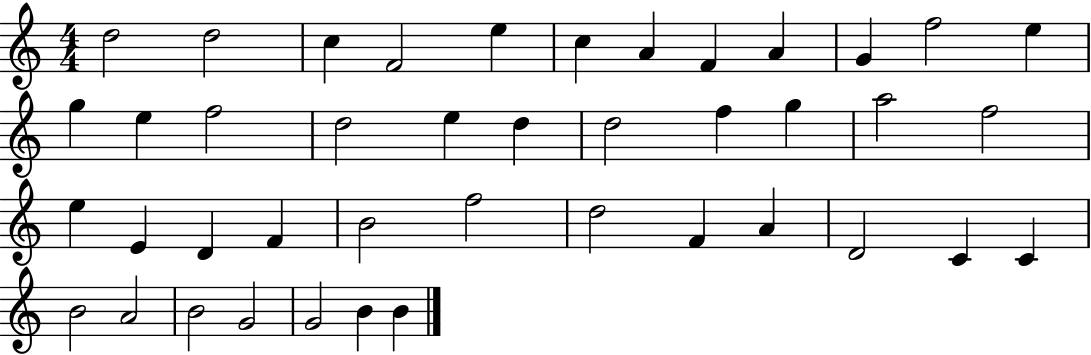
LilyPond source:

{
  \clef treble
  \numericTimeSignature
  \time 4/4
  \key c \major
  d''2 d''2 | c''4 f'2 e''4 | c''4 a'4 f'4 a'4 | g'4 f''2 e''4 | \break g''4 e''4 f''2 | d''2 e''4 d''4 | d''2 f''4 g''4 | a''2 f''2 | \break e''4 e'4 d'4 f'4 | b'2 f''2 | d''2 f'4 a'4 | d'2 c'4 c'4 | \break b'2 a'2 | b'2 g'2 | g'2 b'4 b'4 | \bar "|."
}